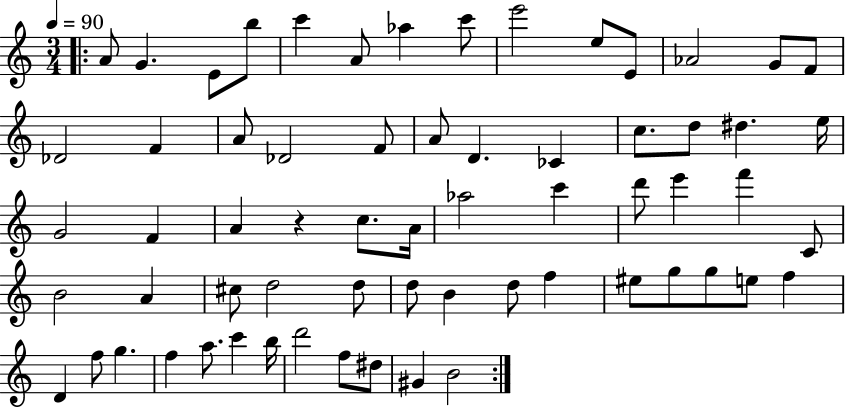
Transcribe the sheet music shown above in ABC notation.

X:1
T:
M:3/4
L:1/8
Q:1/4=90
K:C
|: A G3 E b | c'2 A _a2 c' | e'4 e E | _A4 G F |
_D4 F2 | A _D4 F | A D3 _C2 | c3/2 d ^d3 e/2 |
G4 F2 | A2 z2 c3/2 A/2 | _a4 c'2 | d' e'2 f'2 C |
B4 A2 | ^c d4 d | d B2 d f2 | ^e g g =e f2 |
D2 f g3 | f2 a3/2 c'2 b/2 | d'4 f ^d | ^G2 B4 :|